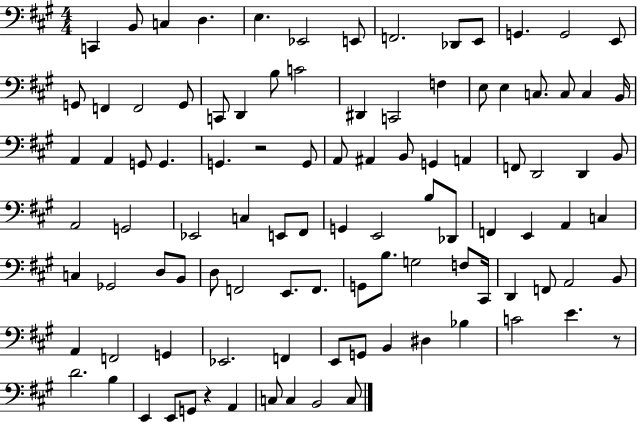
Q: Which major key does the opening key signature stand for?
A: A major